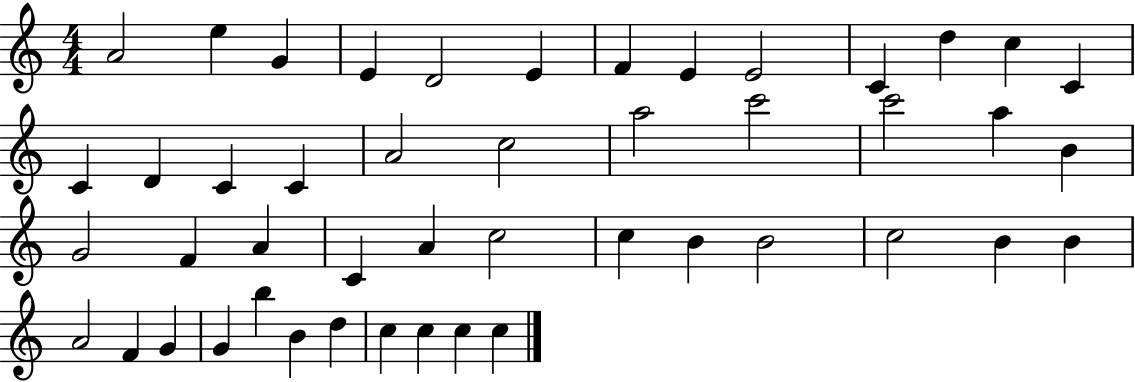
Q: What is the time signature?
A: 4/4